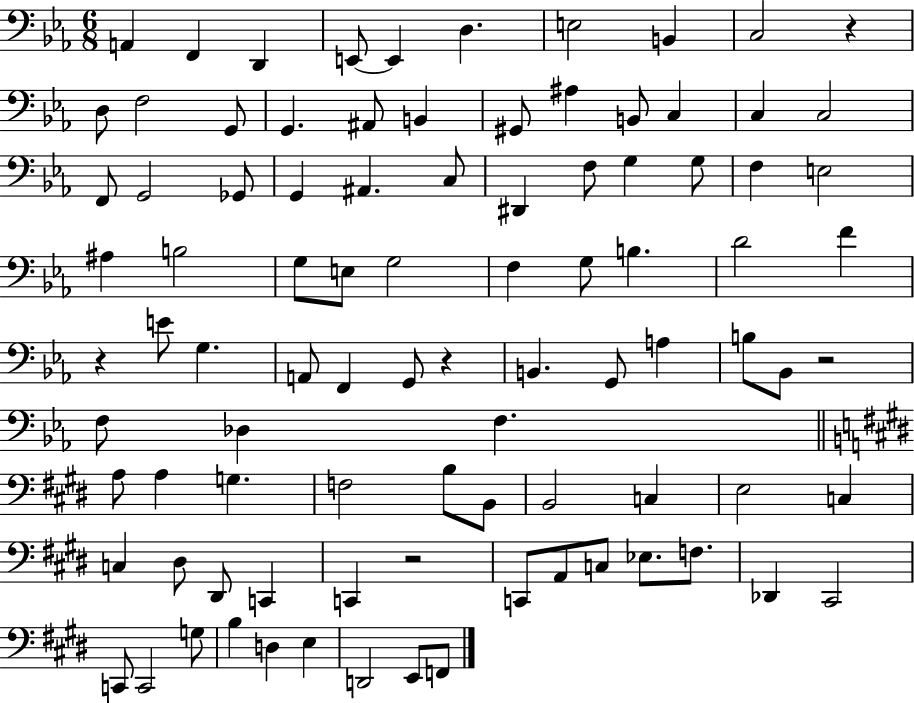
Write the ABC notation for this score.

X:1
T:
M:6/8
L:1/8
K:Eb clef=bass
=A,,2 F,,2 D,,2 | =E,,- =E,,2 D,3 | =E,4 =B,,2 | C,4 z2 |
D, F,4 G,, | G,,3 ^A,, =B,,2 | ^G,, ^A,2 =B,, C,2 | C,2 C,4 |
F,, G,,4 _G,, | G,,2 ^A,,3 C, | ^D,,2 F, G,2 G, | F,2 =E,4 |
^A,2 =B,4 | G, =E, G,4 | F,2 G, =B,3 | D4 F2 |
z2 =E G,3 | =A,, F,,2 G,, z2 | =B,,3 G,, =A,2 | =B, _B,, z4 |
F, _D,2 F,3 ||
K:E clef=bass
A, A,2 =G,3 | =F,4 B, B,, | B,,4 =C,2 | E,4 =C,2 |
=C,2 D, D,, =C,,2 | =C,,2 z4 | =C,, A,, =C, _E,3/2 =F,3/2 | _D,,2 C,,4 |
=C,, =C,,4 =G, | B,2 =D,2 E,2 | =D,,4 E,, =F,, |]